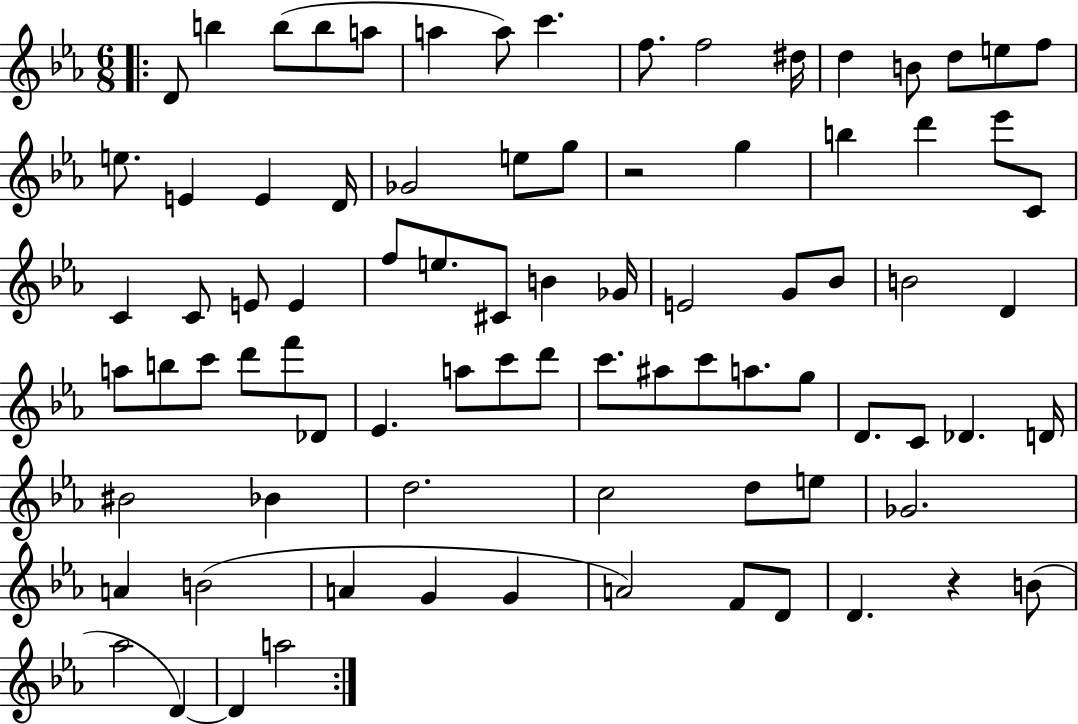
{
  \clef treble
  \numericTimeSignature
  \time 6/8
  \key ees \major
  \repeat volta 2 { \bar ".|:" d'8 b''4 b''8( b''8 a''8 | a''4 a''8) c'''4. | f''8. f''2 dis''16 | d''4 b'8 d''8 e''8 f''8 | \break e''8. e'4 e'4 d'16 | ges'2 e''8 g''8 | r2 g''4 | b''4 d'''4 ees'''8 c'8 | \break c'4 c'8 e'8 e'4 | f''8 e''8. cis'8 b'4 ges'16 | e'2 g'8 bes'8 | b'2 d'4 | \break a''8 b''8 c'''8 d'''8 f'''8 des'8 | ees'4. a''8 c'''8 d'''8 | c'''8. ais''8 c'''8 a''8. g''8 | d'8. c'8 des'4. d'16 | \break bis'2 bes'4 | d''2. | c''2 d''8 e''8 | ges'2. | \break a'4 b'2( | a'4 g'4 g'4 | a'2) f'8 d'8 | d'4. r4 b'8( | \break aes''2 d'4~) | d'4 a''2 | }
}